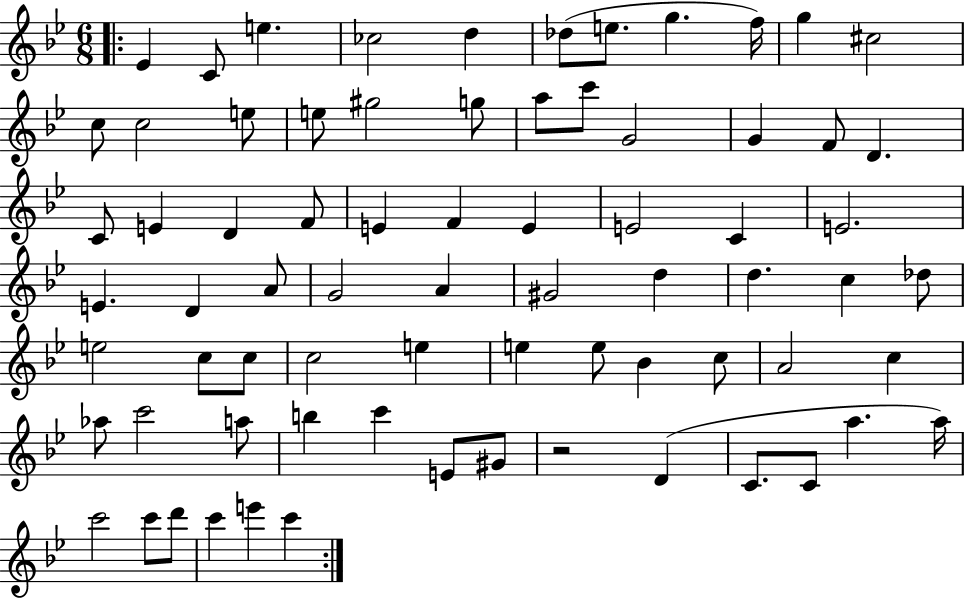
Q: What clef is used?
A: treble